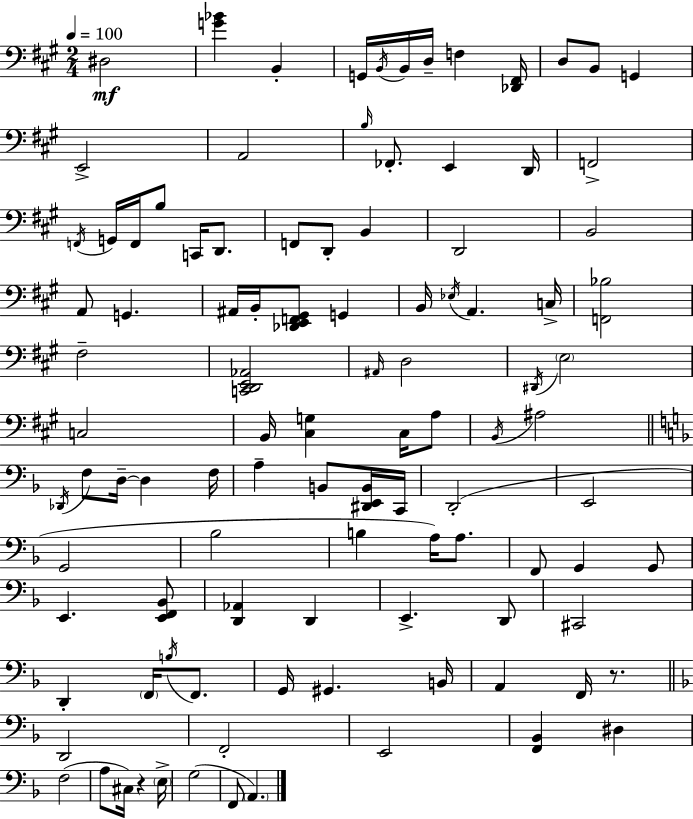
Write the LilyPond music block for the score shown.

{
  \clef bass
  \numericTimeSignature
  \time 2/4
  \key a \major
  \tempo 4 = 100
  dis2\mf | <g' bes'>4 b,4-. | g,16 \acciaccatura { b,16 } b,16 d16-- f4 <des, fis,>16 | d8 b,8 g,4 | \break e,2-> | a,2 | \grace { b16 } fes,8.-. e,4 d,16 | f,2-> | \break \acciaccatura { f,16 } g,16 f,16 b8 c,16 d,8. | f,8 d,8-. b,4 | d,2 | b,2 | \break a,8 g,4. | ais,16 b,16-. <des, e, f, gis,>8 g,4 | b,16 \acciaccatura { ees16 } a,4. c16-> | <f, bes>2 | \break fis2-- | <c, d, e, aes,>2 | \grace { ais,16 } d2 | \acciaccatura { dis,16 } \parenthesize e2 | \break c2 | b,16 <cis g>4 cis16 a8 | \acciaccatura { b,16 } ais2 | \bar "||" \break \key f \major \acciaccatura { des,16 } f8 d16--~ d4 f16 | a4-- b,8 <dis, e, b,>16 c,16 | d,2-.( | e,2 | \break g,2 | bes2 | b4 a16) a8. | f,8 g,4 g,8 | \break e,4. <e, f, bes,>8 | <d, aes,>4 d,4 | e,4.-> d,8 | cis,2 | \break d,4-. \parenthesize f,16 \acciaccatura { b16 } f,8. | g,16 gis,4. b,16 | a,4 f,16 r8. | \bar "||" \break \key d \minor d,2 | f,2-. | e,2 | <f, bes,>4 dis4 | \break f2( | a8 cis16) r4 \parenthesize e16-> | g2( | f,8 \parenthesize a,4.) | \break \bar "|."
}